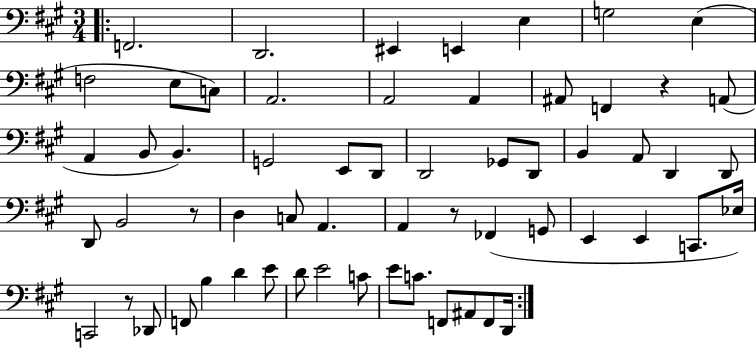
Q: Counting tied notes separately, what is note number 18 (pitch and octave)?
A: B2